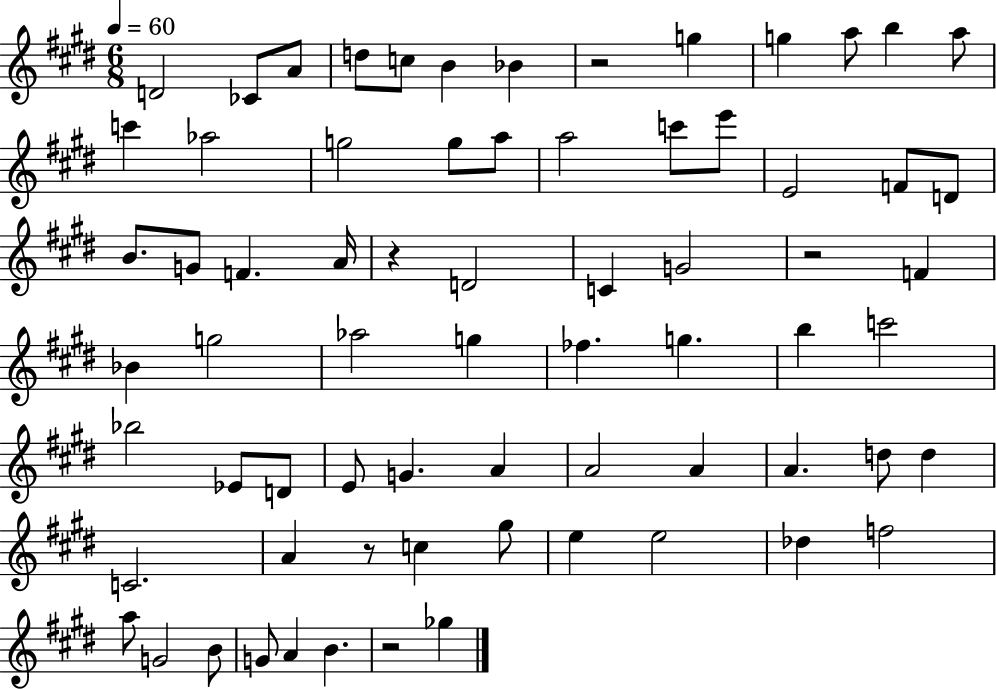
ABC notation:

X:1
T:
M:6/8
L:1/8
Q:1/4=60
K:E
=D4 _C A | =d =c B2 _B2 | z4 =g2 | =g2 a b2 a |
=c'2 _a4 | =g4 =g a | a4 =c' e' | E4 =F =D |
B3/2 =G =F3 A/2 | z2 =D4 | =C2 =G4 | z4 =F2 |
_B2 =g4 | _a4 =g2 | _f3 =g3 | b2 =c'4 |
_b4 _E =D | E =G3 A2 | A4 A2 | A3 =d =d2 |
=C6 | A2 z =c2 g | e2 e4 | _d2 =f4 |
a =G4 B | =G A2 B3 | z4 _g2 |]